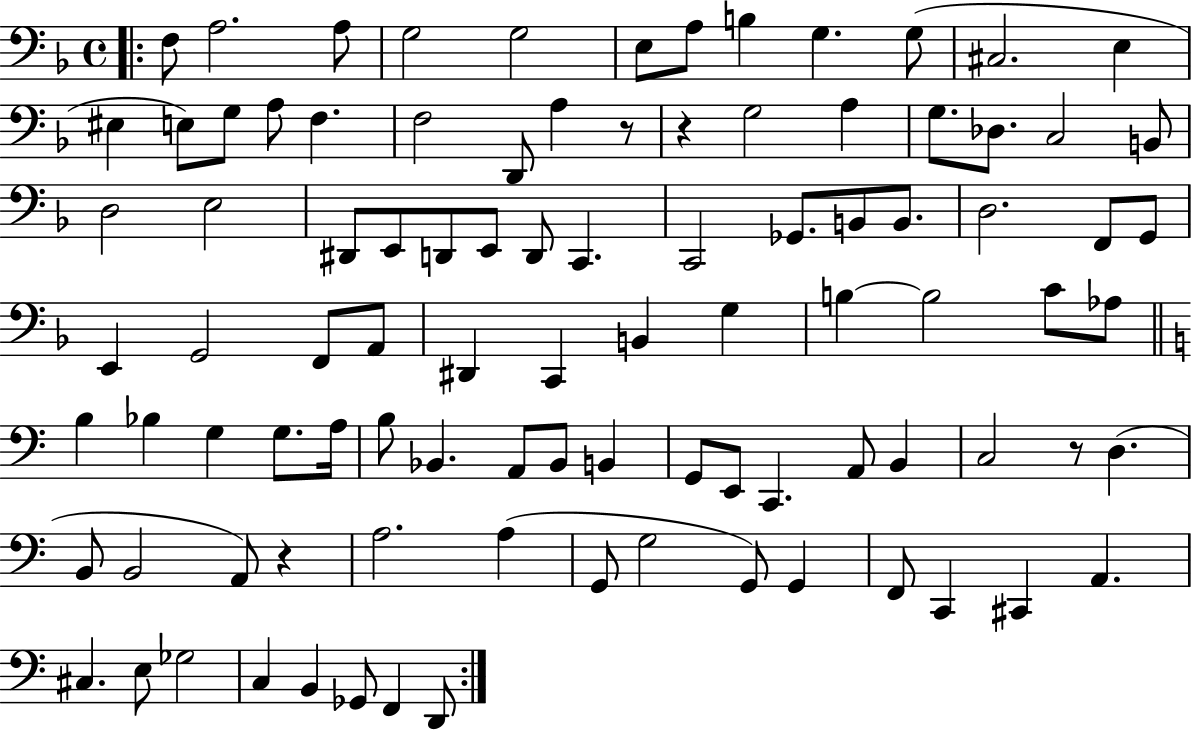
F3/e A3/h. A3/e G3/h G3/h E3/e A3/e B3/q G3/q. G3/e C#3/h. E3/q E#3/q E3/e G3/e A3/e F3/q. F3/h D2/e A3/q R/e R/q G3/h A3/q G3/e. Db3/e. C3/h B2/e D3/h E3/h D#2/e E2/e D2/e E2/e D2/e C2/q. C2/h Gb2/e. B2/e B2/e. D3/h. F2/e G2/e E2/q G2/h F2/e A2/e D#2/q C2/q B2/q G3/q B3/q B3/h C4/e Ab3/e B3/q Bb3/q G3/q G3/e. A3/s B3/e Bb2/q. A2/e Bb2/e B2/q G2/e E2/e C2/q. A2/e B2/q C3/h R/e D3/q. B2/e B2/h A2/e R/q A3/h. A3/q G2/e G3/h G2/e G2/q F2/e C2/q C#2/q A2/q. C#3/q. E3/e Gb3/h C3/q B2/q Gb2/e F2/q D2/e